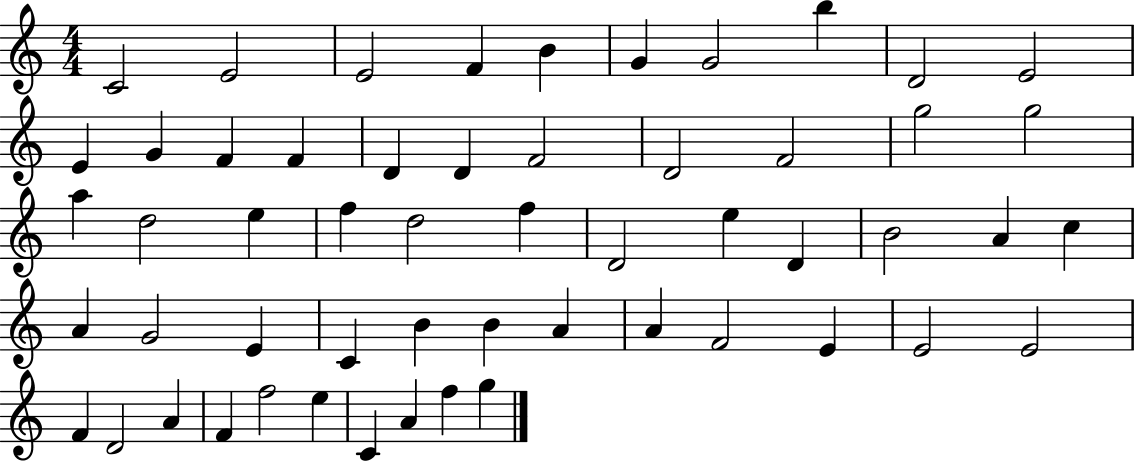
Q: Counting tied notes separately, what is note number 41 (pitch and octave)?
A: A4